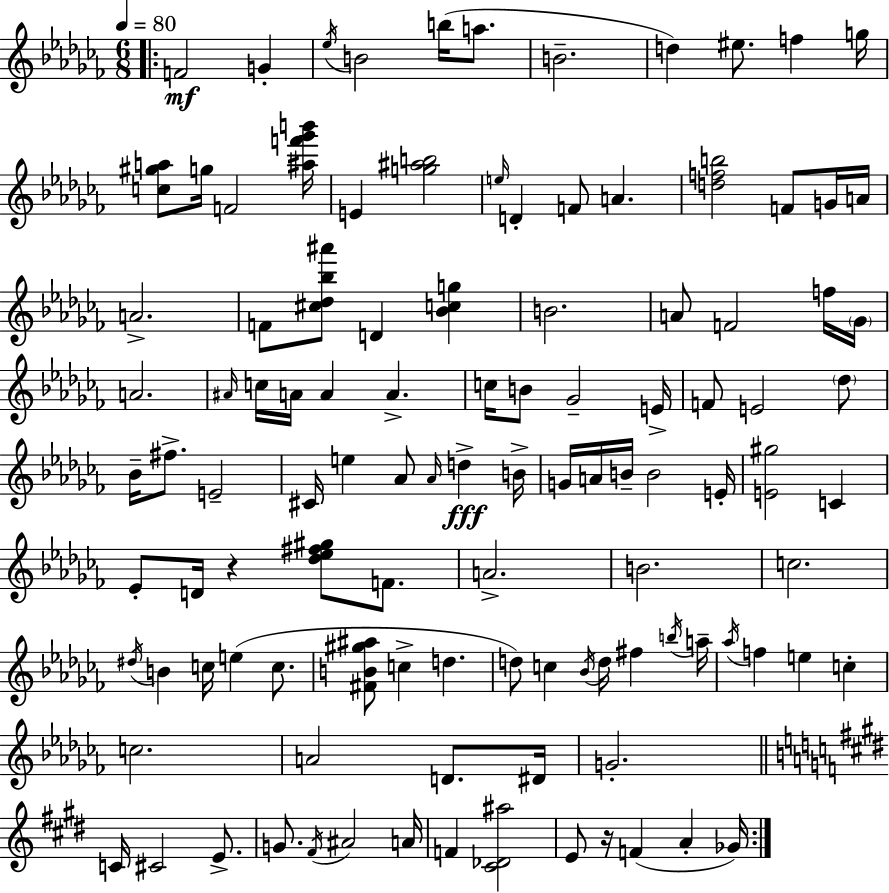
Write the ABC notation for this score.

X:1
T:
M:6/8
L:1/8
Q:1/4=80
K:Abm
|: !mf!=F4 .=G2 | {/e/2} =B4 (=b/2 =a3/2 | !tenuto!=B6 | =d2) ^e3/2 =f2 =g/2 |
[=c^g=a] =g/2 =F4 [^a=f'_g'=b']/2 | =E2 [=g^a=b]4 | {=e/2} .=D2 =F =A3 | [=d=f=b]4 =F =G/2 =A/2 |
!accent!=A6 | =F [^cdb^a'] =D2 [B=c=g]2 | =B6 | =A =F4 =f/2 G/2 |
=A6 | {^A/2} =c/2 =A/2 =A2 !accent!=A3 | =c/2 =B !tenuto!G4 !accent!=E/2 | =F =E4 d |
!tenuto!B/2 !accent!^f3/2 !tenuto!=E4 | ^C/2 =e2 A {A/2} !fff!!accent!=d2 !accent!=B/2 | =G/2 =A/2 !tenuto!=B/2 =B4 .=E/2 | [=E^g]4 =C2 |
.E =D/2 z2 [_de^f^g] =F3/2 | !accent!=A6 | =B6 | =c6 |
{/^d/2} =B2 =c/2 (=e2 =c3/2 | [^F=B^g^a] !accent!=c2 =d3 | =d) =c2 {/B/2} =d/2 ^f2 {/=b/2} !tenuto!=a/2 | {/a/2} =f2 =e2 .=c2 |
=c6 | =A4 =D3/2 ^D/2 | .=G6 ||
K:E
=C/2 ^C4 !accent!E3/2 | =G3/2 {/F/2} ^A4 =A/2 | =F2 [C_D^a]4 | E z/2 (=F2 .A2 _G/2) :|